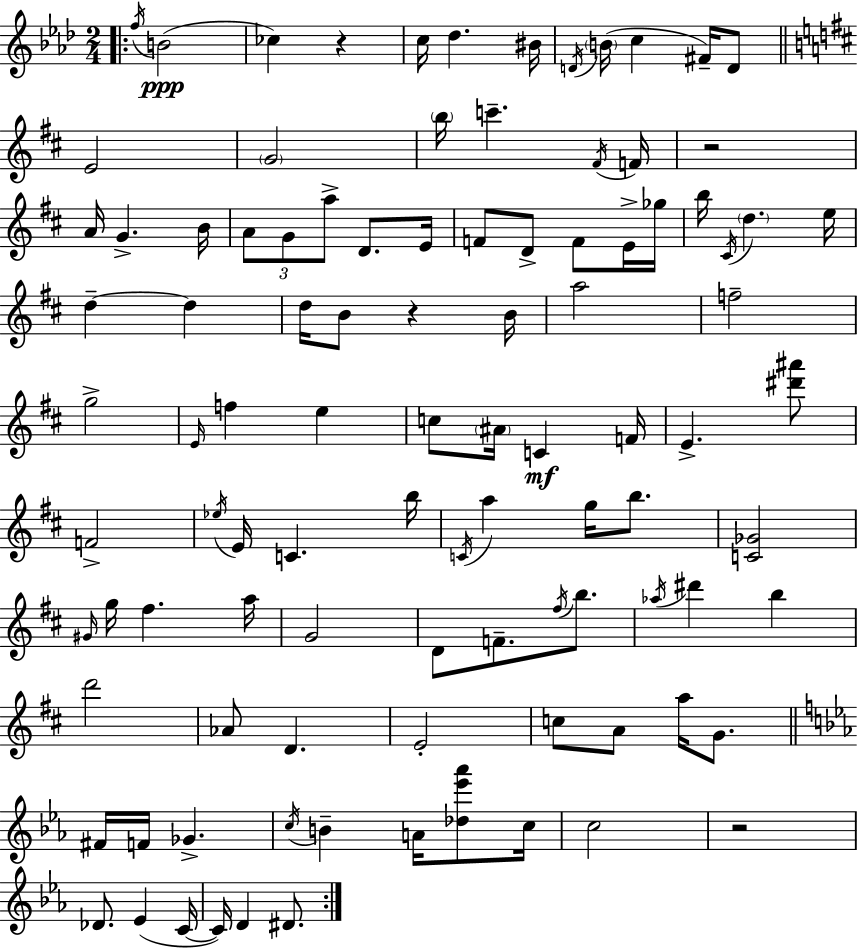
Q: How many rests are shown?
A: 4